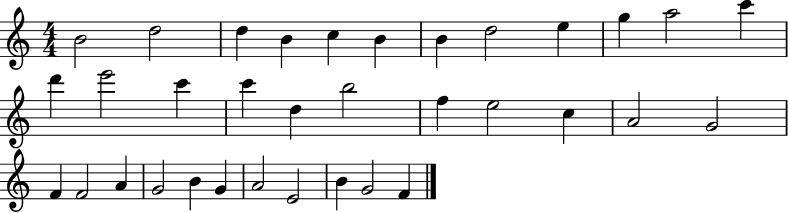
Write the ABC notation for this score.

X:1
T:
M:4/4
L:1/8
K:C
B4 d4 | d2 B2 c2 B2 | B2 d4 e2 | g2 a4 c'2 |
d'2 e'4 c'2 | c'2 d2 b4 | f2 e4 c2 | A4 G4 |
F2 F4 A2 | G4 B2 G2 | A4 E4 | B2 G4 F2 |]